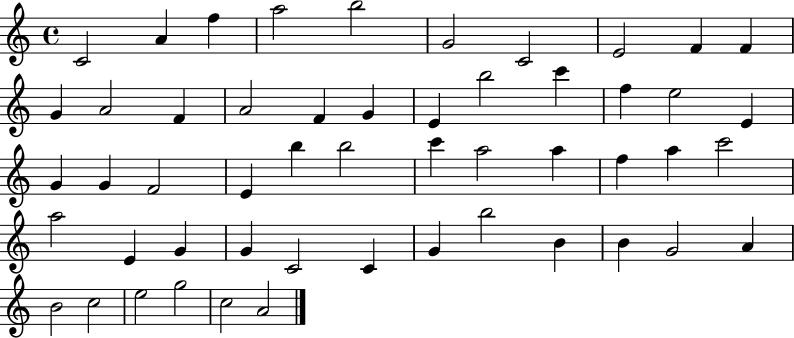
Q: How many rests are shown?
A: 0